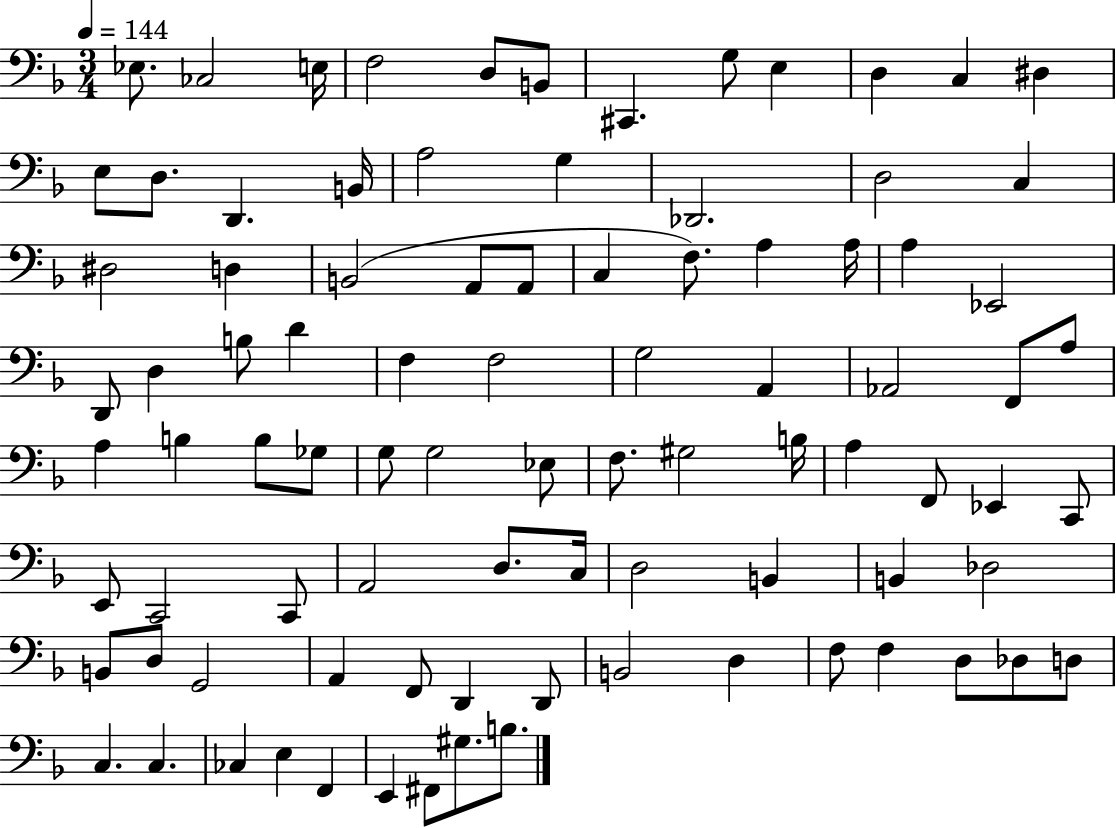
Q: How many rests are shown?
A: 0